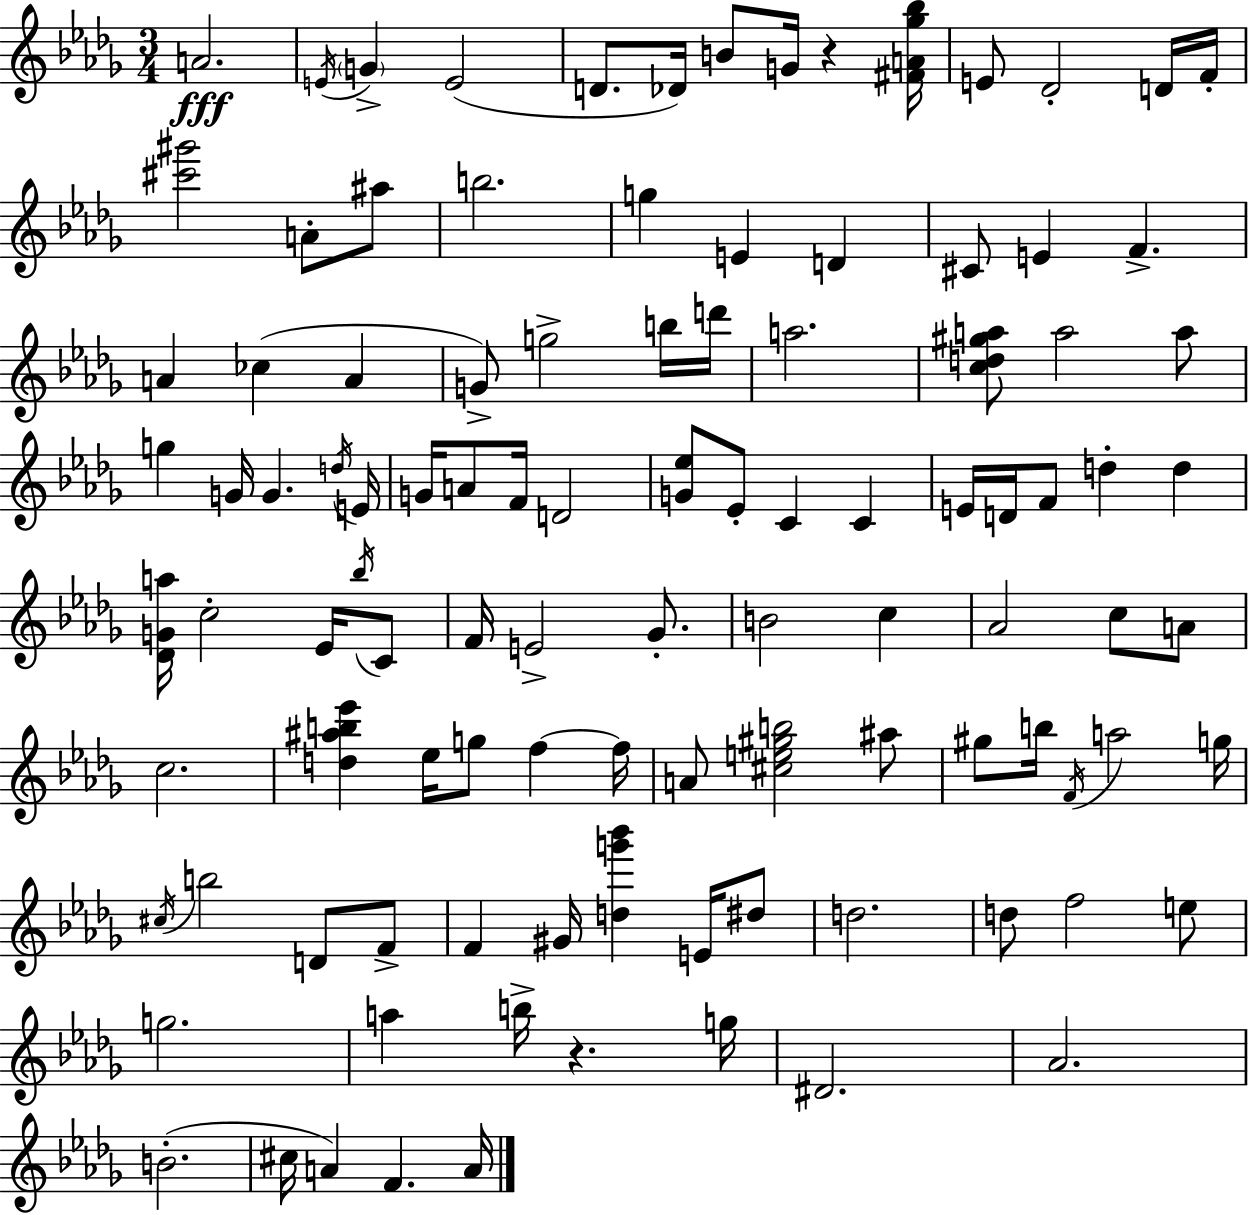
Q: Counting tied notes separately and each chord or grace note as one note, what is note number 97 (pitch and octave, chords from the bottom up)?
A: D#4